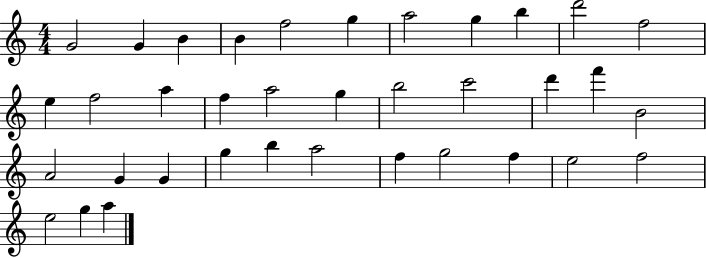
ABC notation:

X:1
T:
M:4/4
L:1/8
K:C
G4 G2 B2 | B2 f4 g2 | a4 g2 b2 | d'4 f4 |
e2 f4 a2 | f2 a4 g2 | b4 c'4 | d'2 f'2 B4 |
A4 G2 G2 | g2 b2 a4 | f2 g4 f2 | e4 f4 |
e4 g2 a2 |]